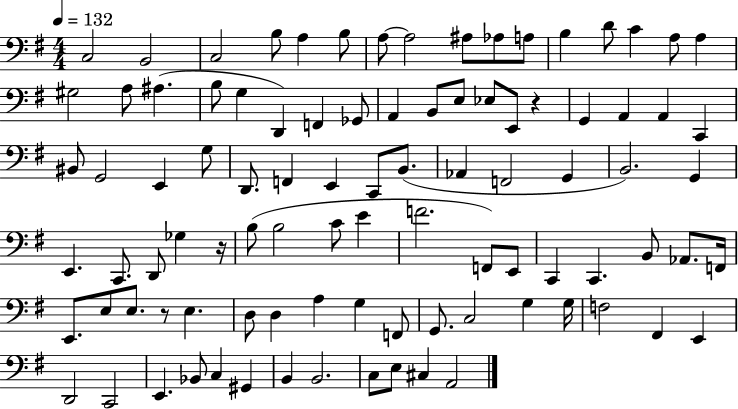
{
  \clef bass
  \numericTimeSignature
  \time 4/4
  \key g \major
  \tempo 4 = 132
  c2 b,2 | c2 b8 a4 b8 | a8~ a2 ais8 aes8 a8 | b4 d'8 c'4 a8 a4 | \break gis2 a8 ais4.( | b8 g4 d,4) f,4 ges,8 | a,4 b,8 e8 ees8 e,8 r4 | g,4 a,4 a,4 c,4 | \break bis,8 g,2 e,4 g8 | d,8. f,4 e,4 c,8 b,8.( | aes,4 f,2 g,4 | b,2.) g,4 | \break e,4. c,8. d,8 ges4 r16 | b8( b2 c'8 e'4 | f'2. f,8) e,8 | c,4 c,4. b,8 aes,8. f,16 | \break e,8. e8 e8. r8 e4. | d8 d4 a4 g4 f,8 | g,8. c2 g4 g16 | f2 fis,4 e,4 | \break d,2 c,2 | e,4. bes,8 c4 gis,4 | b,4 b,2. | c8 e8 cis4 a,2 | \break \bar "|."
}